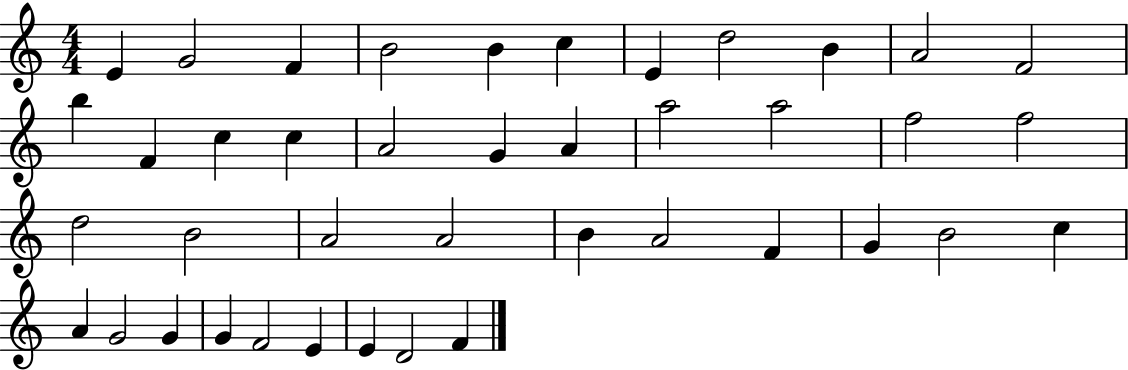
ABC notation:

X:1
T:
M:4/4
L:1/8
K:C
E2 G4 F2 | B4 B2 c2 | E2 d4 B2 | A4 F4 |
b2 F2 c2 c2 | A4 G2 A2 | a4 a4 | f4 f4 |
d4 B4 | A4 A4 | B2 A4 F2 | G2 B4 c2 |
A2 G4 G2 | G2 F4 E2 | E2 D4 F2 |]